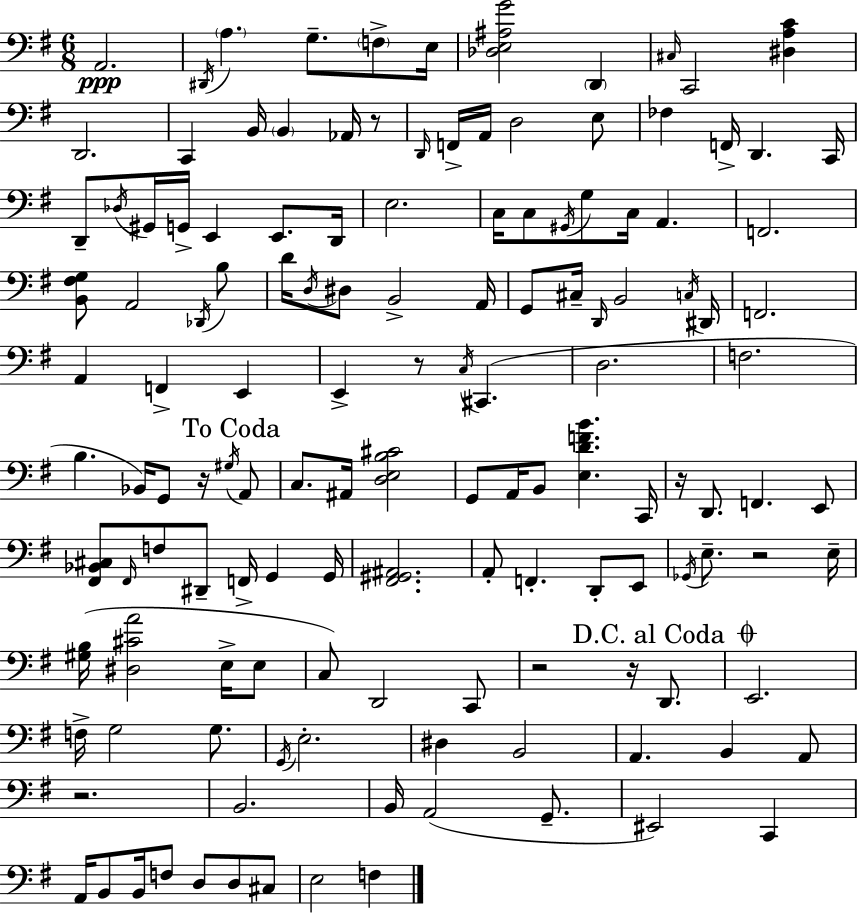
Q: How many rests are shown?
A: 8